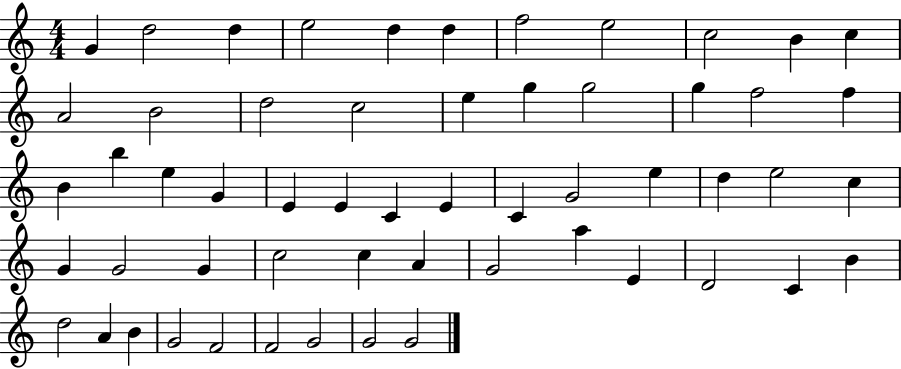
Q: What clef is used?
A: treble